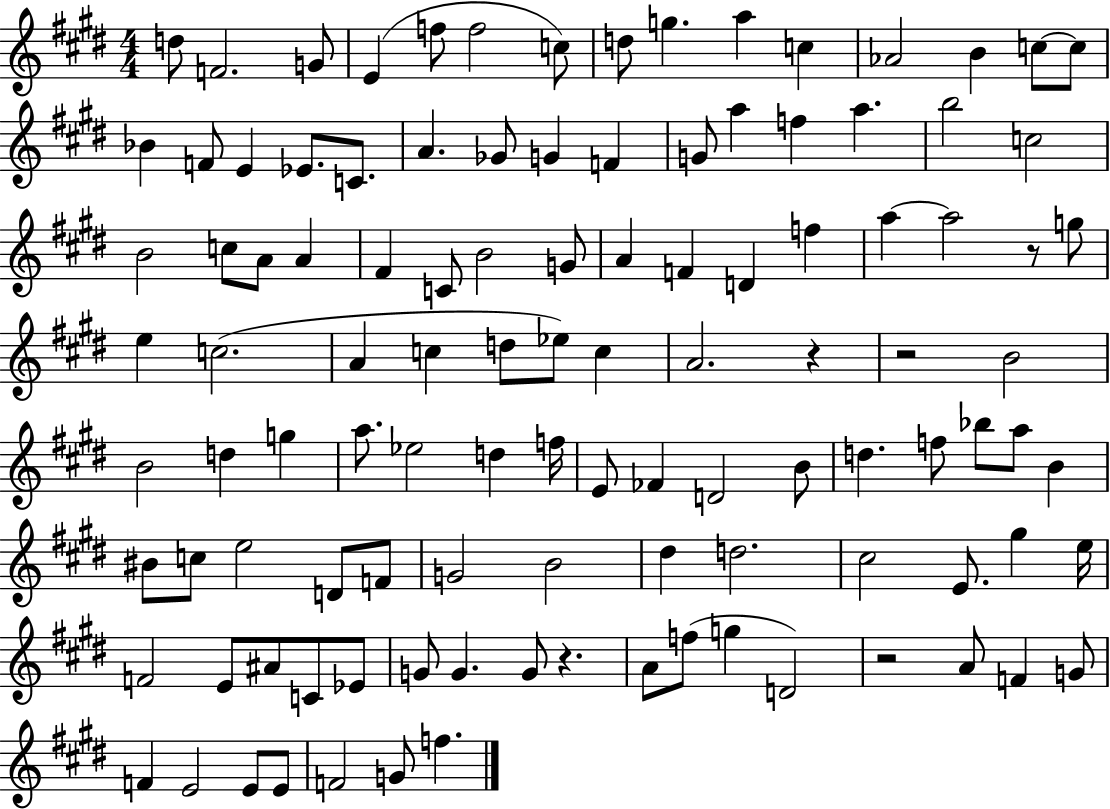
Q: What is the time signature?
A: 4/4